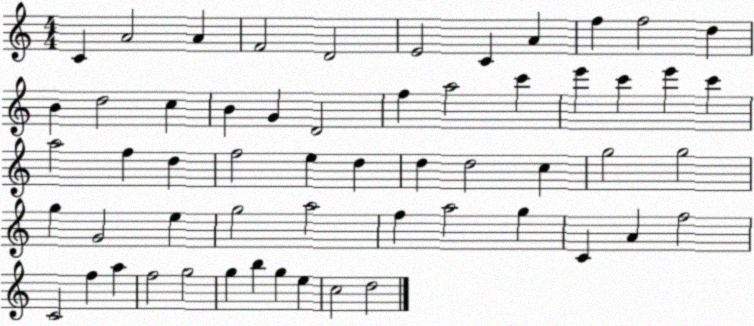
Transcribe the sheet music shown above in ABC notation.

X:1
T:
M:4/4
L:1/8
K:C
C2 A4 A2 | F4 D4 | E4 C2 A2 | f2 f4 d2 |
B2 d4 c2 | B2 G2 D4 | f2 a4 c'2 | e'2 c'2 e'2 c'2 |
a4 f2 d2 | f4 e2 d2 | d2 d4 c2 | g4 g4 |
g2 G4 e2 | g4 a4 | f2 a4 g2 | C2 A2 f4 |
C4 f2 a2 | f4 g4 | g2 b2 g2 e2 | c4 d4 |]